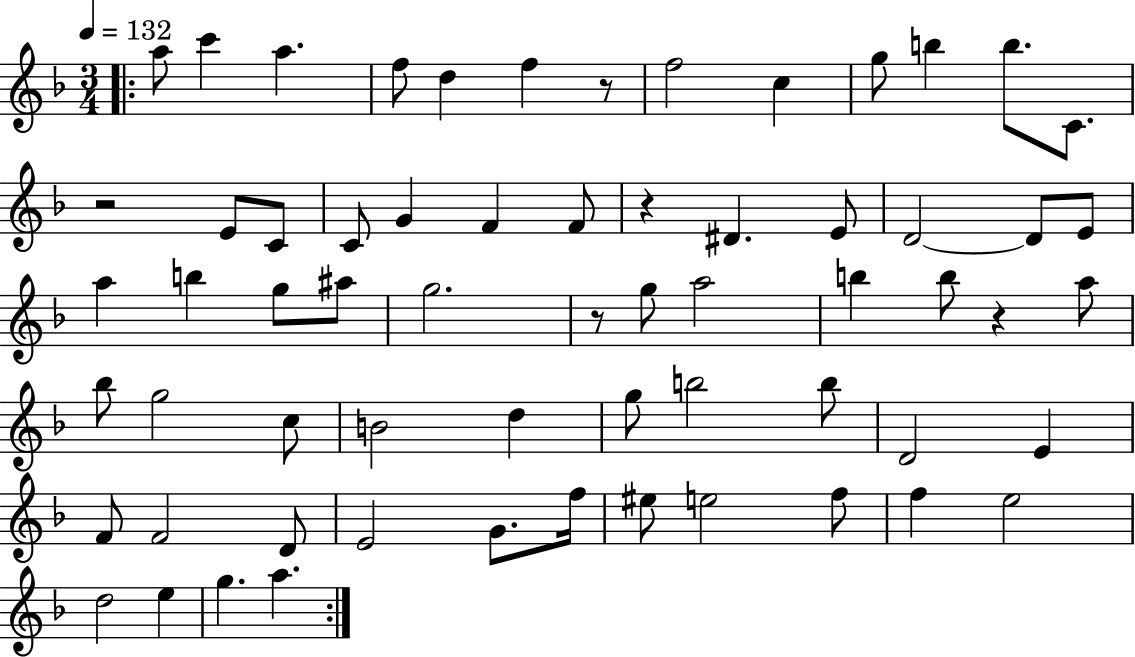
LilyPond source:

{
  \clef treble
  \numericTimeSignature
  \time 3/4
  \key f \major
  \tempo 4 = 132
  \repeat volta 2 { \bar ".|:" a''8 c'''4 a''4. | f''8 d''4 f''4 r8 | f''2 c''4 | g''8 b''4 b''8. c'8. | \break r2 e'8 c'8 | c'8 g'4 f'4 f'8 | r4 dis'4. e'8 | d'2~ d'8 e'8 | \break a''4 b''4 g''8 ais''8 | g''2. | r8 g''8 a''2 | b''4 b''8 r4 a''8 | \break bes''8 g''2 c''8 | b'2 d''4 | g''8 b''2 b''8 | d'2 e'4 | \break f'8 f'2 d'8 | e'2 g'8. f''16 | eis''8 e''2 f''8 | f''4 e''2 | \break d''2 e''4 | g''4. a''4. | }
}